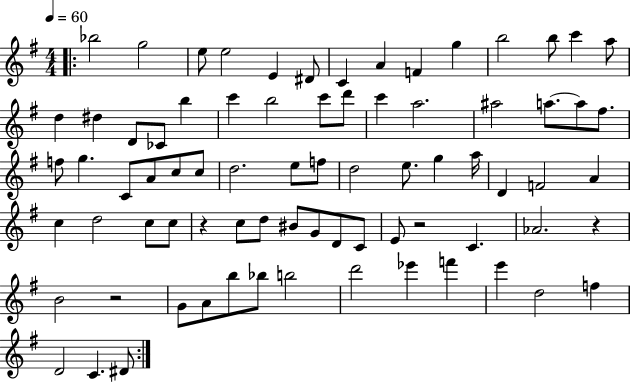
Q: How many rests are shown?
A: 4